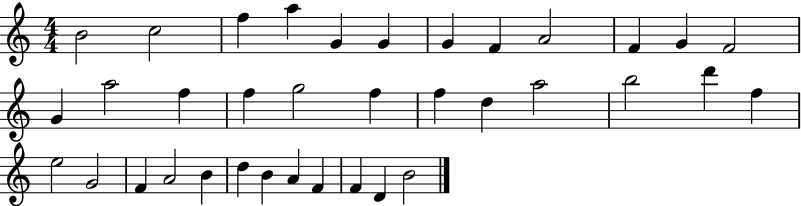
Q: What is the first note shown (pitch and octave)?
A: B4